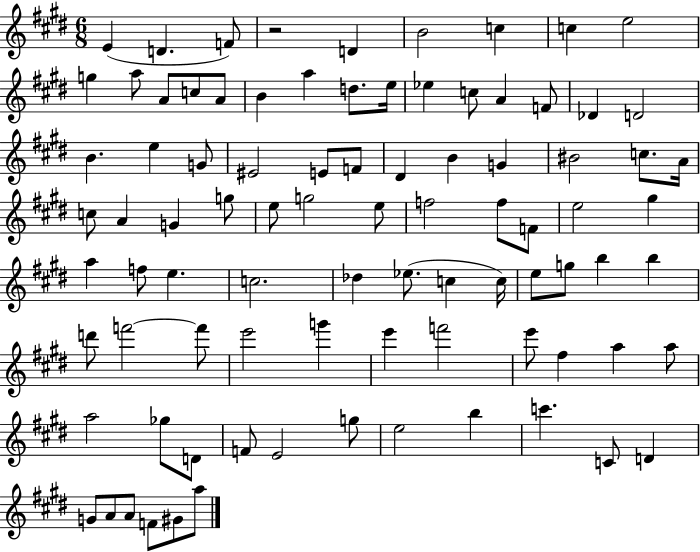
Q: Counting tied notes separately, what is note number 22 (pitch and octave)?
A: Db4